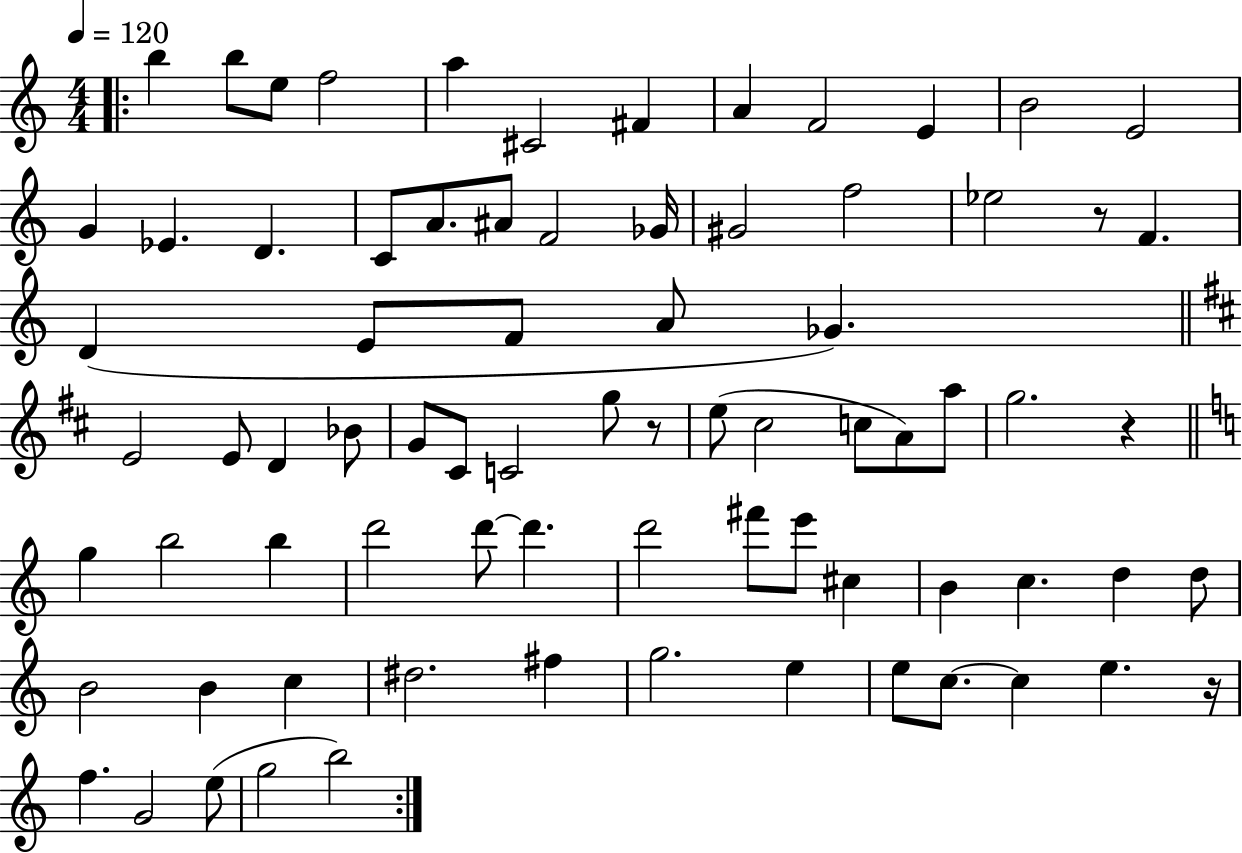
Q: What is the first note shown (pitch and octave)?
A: B5